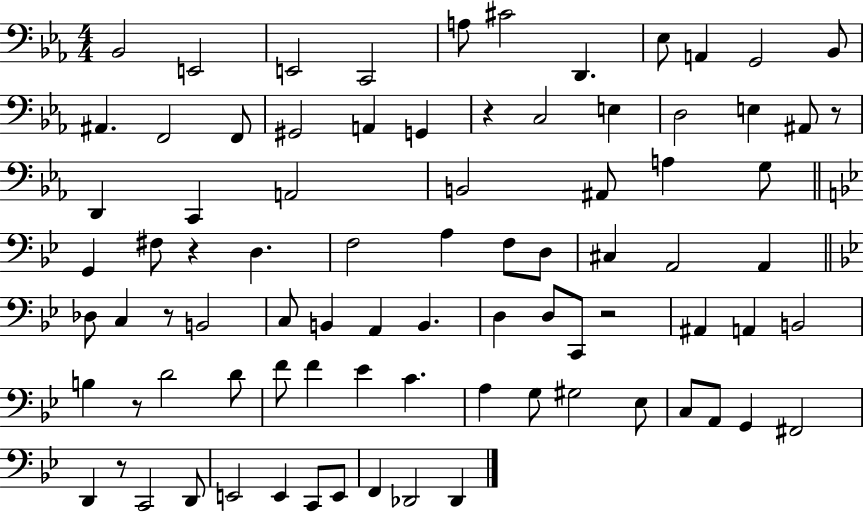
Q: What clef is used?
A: bass